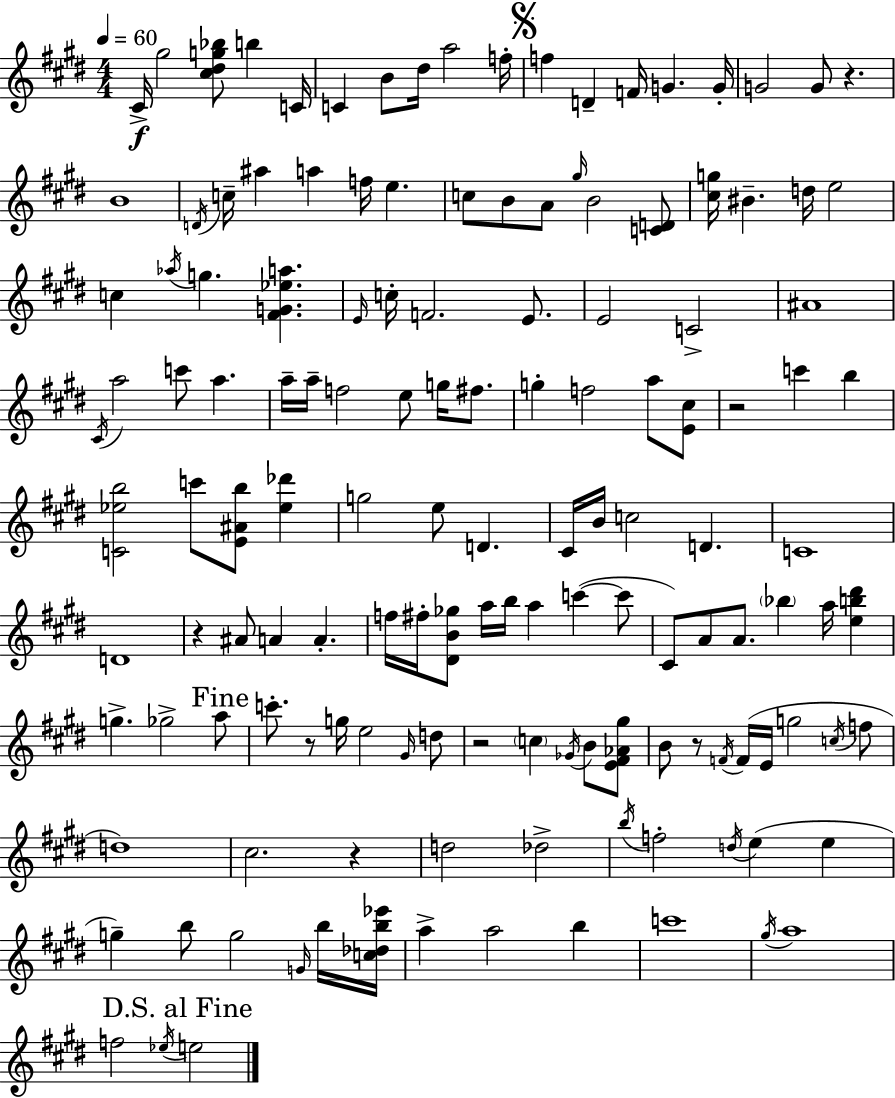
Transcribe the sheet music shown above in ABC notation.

X:1
T:
M:4/4
L:1/8
Q:1/4=60
K:E
!f!!accent!C/2 g4 [cd=g_b] =b2 =C/2 | =C2 B d/2 a4 .=f/2 !segno!| =f2 !tenuto!=D2 =F/2 =G3 .=G/2 | =G4 =G z3 |
B8 | {/=D/2} !tenuto!=c/2 ^a2 =a2 =f/2 e3 | =c B A {g/2} B4 [=C=D] | [c=g]/2 !tenuto!^B3 =d/2 e4 |
=c2 {/_a/2} =g3 [F=G_e=a]3 | {E/2} .=c/2 =F6 E3/2 | E4 !accent!=C4 | ^A8 |
{/C/2} a4 =c' a3 | !tenuto!a/2 !tenuto!a/2 =f4 e =g/2 ^f3/2 | .=g2 =f4 a [Ec] | z4 =c'2 b2 |
[=C_eb]4 =c' [=E^Ab] [_e_d']2 | =g4 e =D3 | C/2 B/2 =c4 =D3 | =C8 |
=D8 | z2 ^A =A2 .=A3 | =f/2 .^f/2 [DB_g] a/2 b/2 a2 (=c'2- =c' | C) A A3/2 _b2 a/2 [e=bd']2 |
!accent!=g3 !accent!_g4 a "^Fine"| .=c'3/2 z =g/2 e4 {^G/2} =d | z4 =c2 {/_G/2} B [EF_A^g] | B z {/=F/2} (=F/2 E/2 =g4 {/=c/2} =f |
=d8) | c6 z2 | =d4 !accent!_d4 | {/b/2} .=f4 {/=d/2} (e2 e2 |
!tenuto!=g2) b =g4 {=G/2} b/2 [=c_db_e']/2 | !accent!a2 a4 b2 | =c'8 | {/g/2} a8 |
=f4 {/_e/2} =e4 "^D.S. al Fine"|]